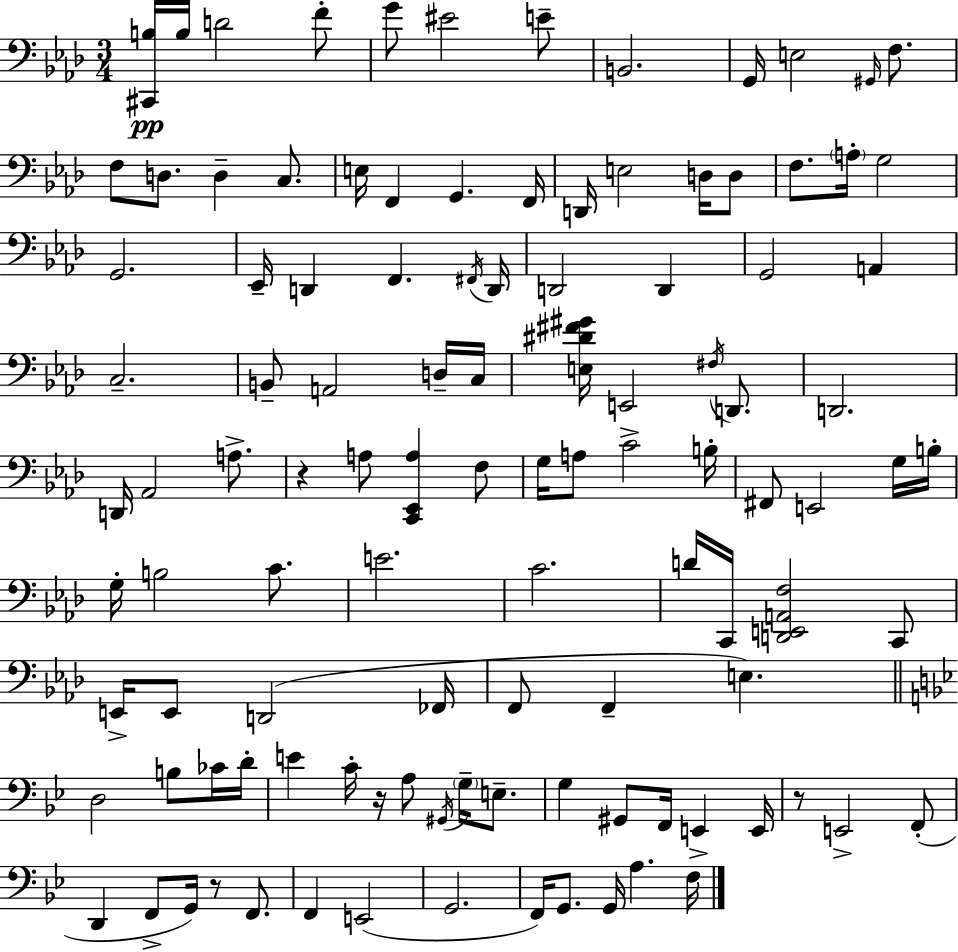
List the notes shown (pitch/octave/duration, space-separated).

[C#2,B3]/s B3/s D4/h F4/e G4/e E#4/h E4/e B2/h. G2/s E3/h {G#2/s} F3/e. F3/e D3/e. D3/q C3/e. E3/s F2/q G2/q. F2/s D2/s E3/h D3/s D3/e F3/e. A3/s G3/h G2/h. Eb2/s D2/q F2/q. {F#2/s} D2/s D2/h D2/q G2/h A2/q C3/h. B2/e A2/h D3/s C3/s [E3,D#4,F#4,G#4]/s E2/h {F#3/s} D2/e. D2/h. D2/s Ab2/h A3/e. R/q A3/e [C2,Eb2,A3]/q F3/e G3/s A3/e C4/h B3/s F#2/e E2/h G3/s B3/s G3/s B3/h C4/e. E4/h. C4/h. D4/s C2/s [D2,E2,A2,F3]/h C2/e E2/s E2/e D2/h Fb2/s F2/e F2/q E3/q. D3/h B3/e Cb4/s D4/s E4/q C4/s R/s A3/e {G#2/s} G3/s E3/e. G3/q G#2/e F2/s E2/q E2/s R/e E2/h F2/e D2/q F2/e G2/s R/e F2/e. F2/q E2/h G2/h. F2/s G2/e. G2/s A3/q. F3/s